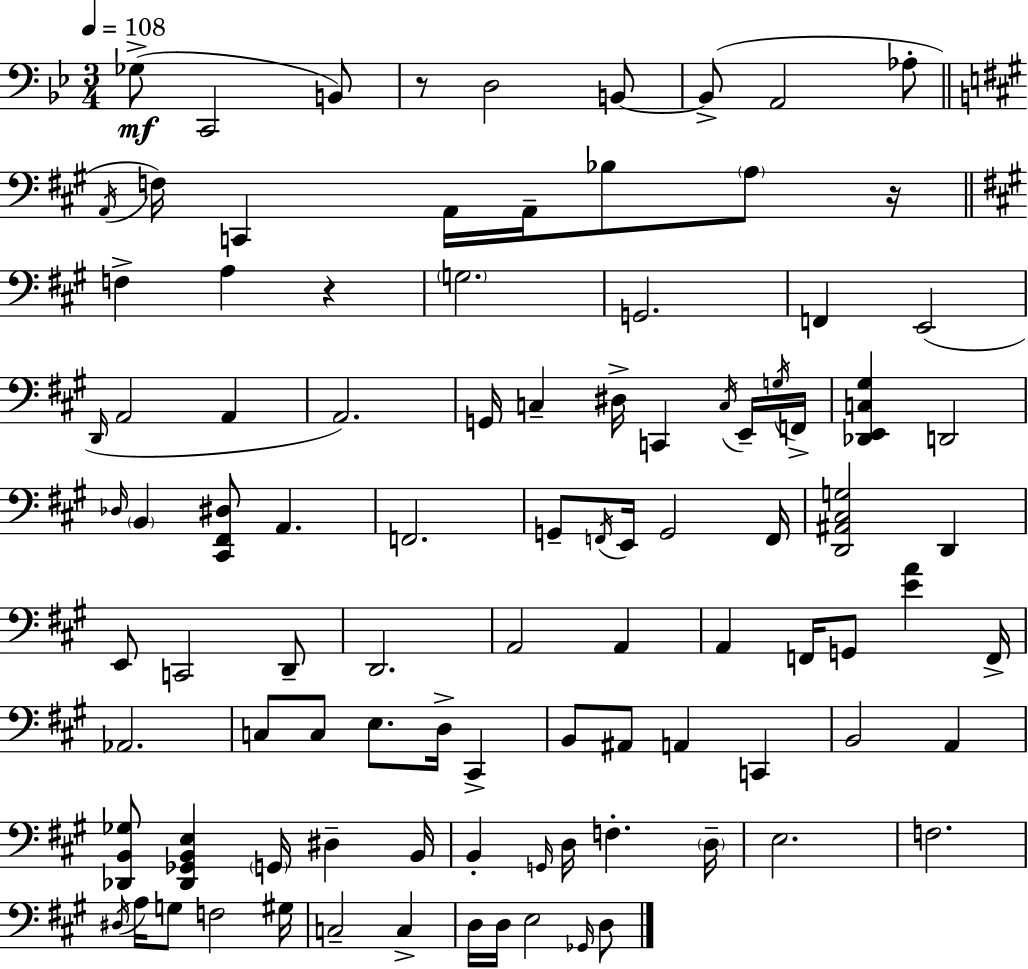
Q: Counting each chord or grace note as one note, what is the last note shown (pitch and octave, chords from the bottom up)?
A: D3